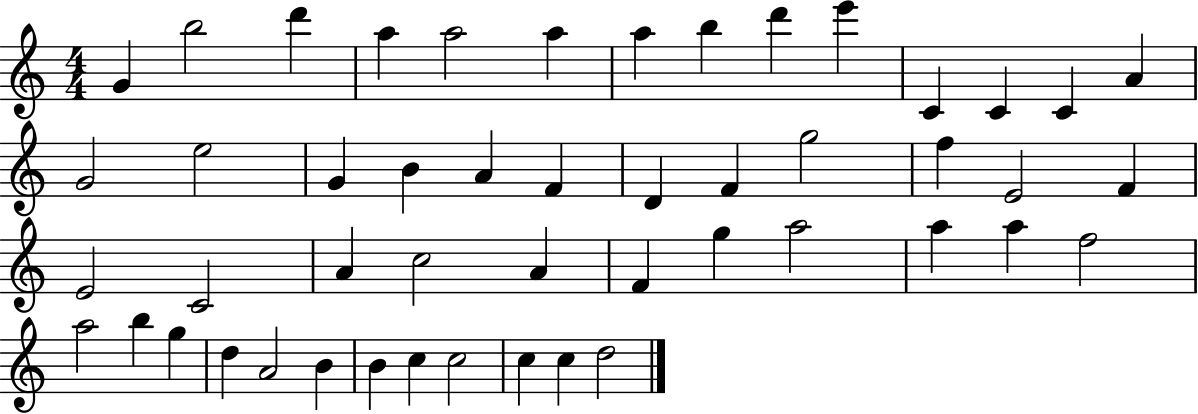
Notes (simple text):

G4/q B5/h D6/q A5/q A5/h A5/q A5/q B5/q D6/q E6/q C4/q C4/q C4/q A4/q G4/h E5/h G4/q B4/q A4/q F4/q D4/q F4/q G5/h F5/q E4/h F4/q E4/h C4/h A4/q C5/h A4/q F4/q G5/q A5/h A5/q A5/q F5/h A5/h B5/q G5/q D5/q A4/h B4/q B4/q C5/q C5/h C5/q C5/q D5/h